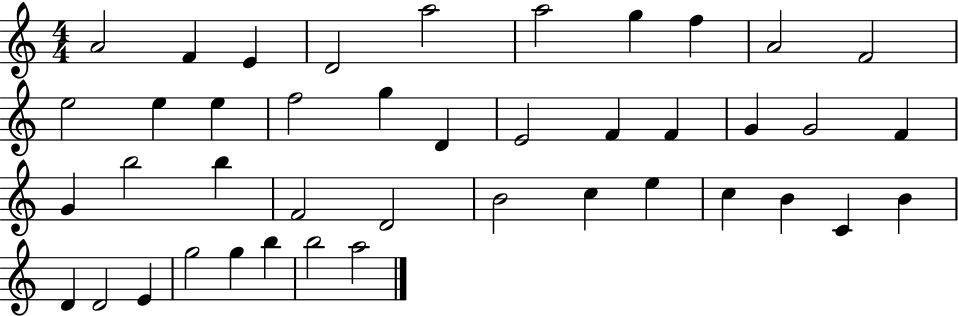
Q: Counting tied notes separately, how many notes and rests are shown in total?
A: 42